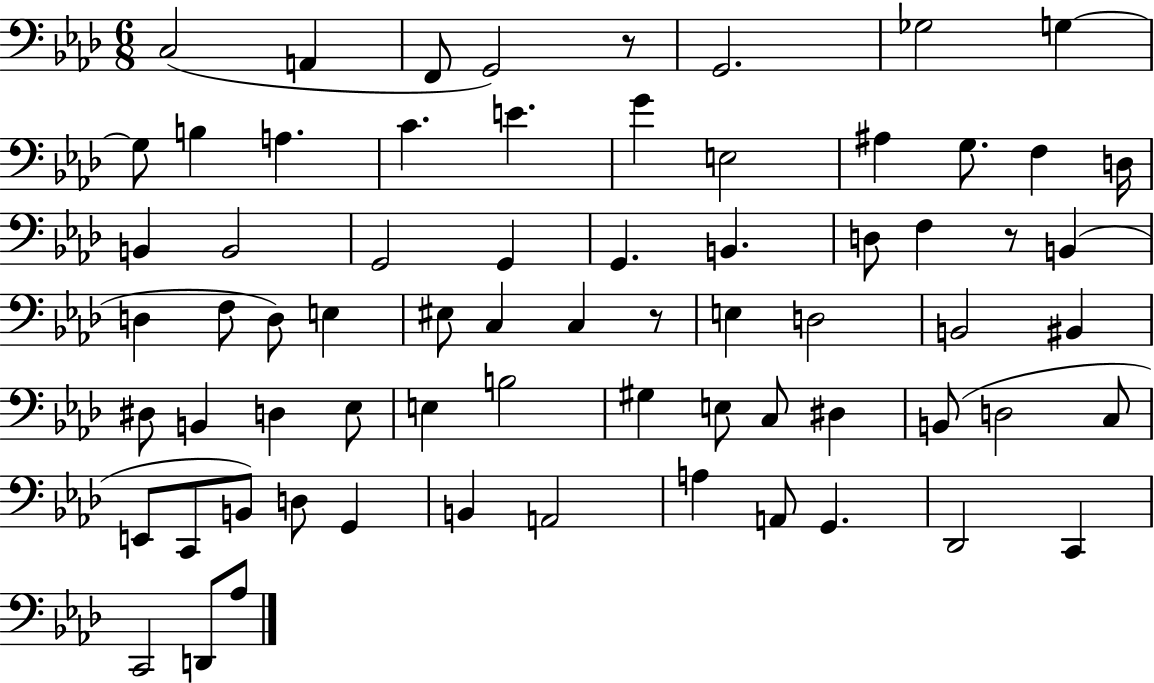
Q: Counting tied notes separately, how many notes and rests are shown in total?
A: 69